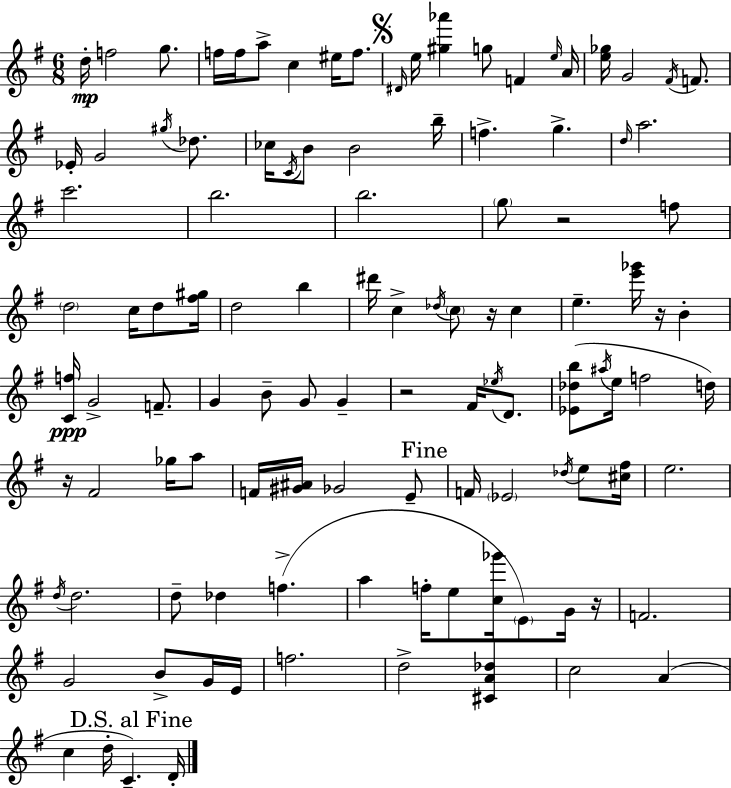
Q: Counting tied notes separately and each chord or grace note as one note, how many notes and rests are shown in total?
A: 111